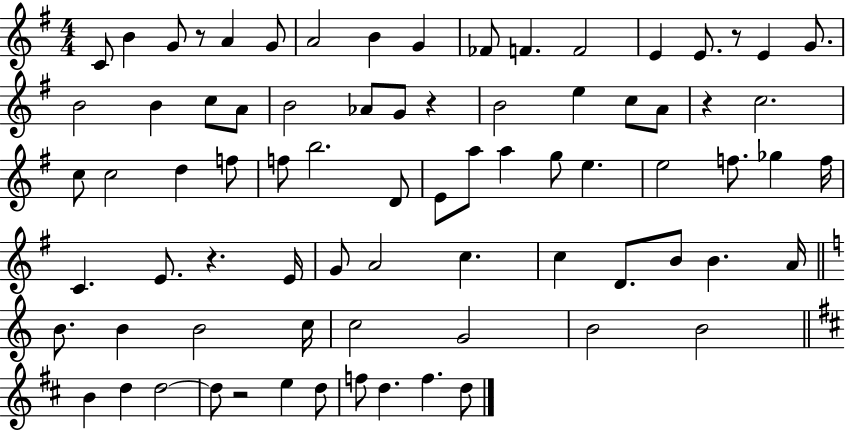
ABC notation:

X:1
T:
M:4/4
L:1/8
K:G
C B2 G z A2 G | A4 B2 G2 | _F =F3 =F4 | E2 E3/2 z E2 G3/2 |
B4 B2 c A | B4 _A G z2 | B4 e2 c A | z2 c6 |
c c4 d2 =f | =f b6 D | E a a2 g e3 | e4 =f3/2 _g2 =f/2 |
C3 E3/2 z3 E/2 | G A4 c3 | c2 D3/2 B B3 A/2 ||
K:C
B3/2 B2 B4 c/2 | c4 G4 | B4 B4 ||
K:D
B2 d2 d4- | d z4 e2 d | =f d3 =f3 d |]